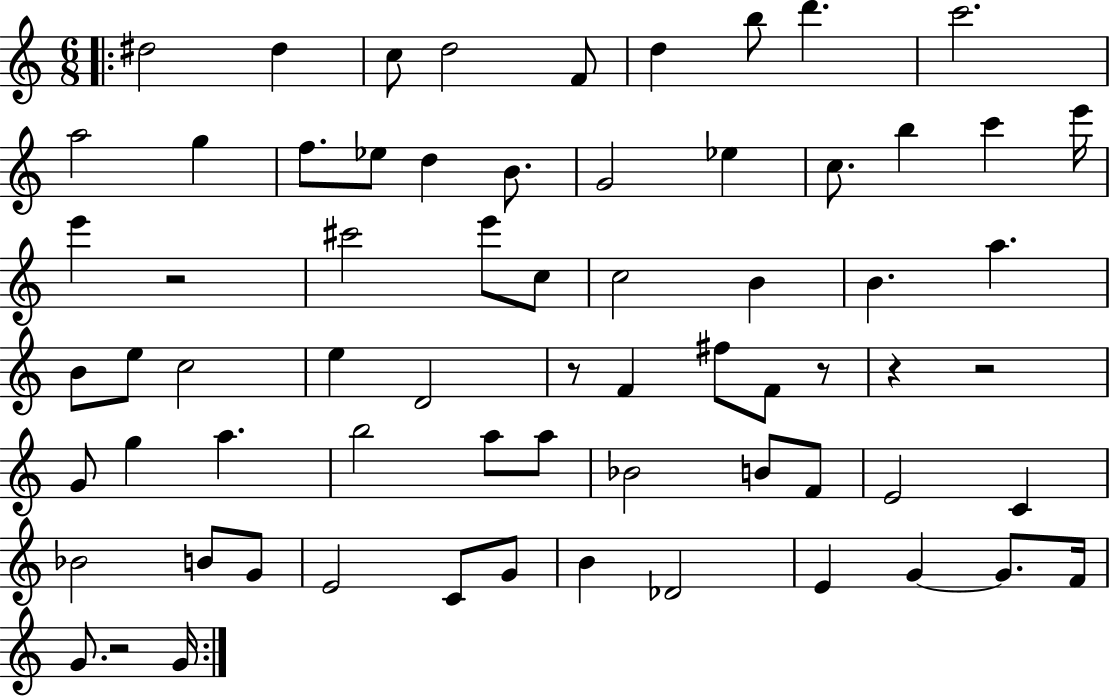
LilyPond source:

{
  \clef treble
  \numericTimeSignature
  \time 6/8
  \key c \major
  \repeat volta 2 { \bar ".|:" dis''2 dis''4 | c''8 d''2 f'8 | d''4 b''8 d'''4. | c'''2. | \break a''2 g''4 | f''8. ees''8 d''4 b'8. | g'2 ees''4 | c''8. b''4 c'''4 e'''16 | \break e'''4 r2 | cis'''2 e'''8 c''8 | c''2 b'4 | b'4. a''4. | \break b'8 e''8 c''2 | e''4 d'2 | r8 f'4 fis''8 f'8 r8 | r4 r2 | \break g'8 g''4 a''4. | b''2 a''8 a''8 | bes'2 b'8 f'8 | e'2 c'4 | \break bes'2 b'8 g'8 | e'2 c'8 g'8 | b'4 des'2 | e'4 g'4~ g'8. f'16 | \break g'8. r2 g'16 | }
}